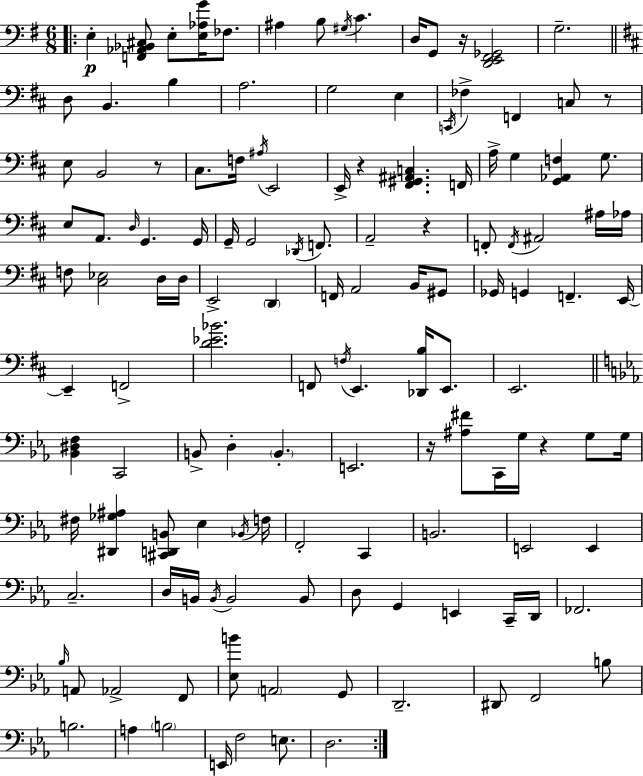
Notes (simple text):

E3/q [F2,Ab2,Bb2,C#3]/e E3/e [E3,Ab3,G4]/s Fb3/e. A#3/q B3/e {G#3/s} C4/q. D3/s G2/e R/s [D2,E2,F#2,Gb2]/h G3/h. D3/e B2/q. B3/q A3/h. G3/h E3/q {C2/s} Fb3/q F2/q C3/e R/e E3/e B2/h R/e C#3/e. F3/s {A#3/s} E2/h E2/s R/q [F#2,G#2,A#2,C3]/q. F2/s A3/s G3/q [G2,Ab2,F3]/q G3/e. E3/e A2/e. {D3/s} G2/q. G2/s G2/s G2/h {Db2/s} F2/e. A2/h R/q F2/e {F2/s} A#2/h A#3/s Ab3/s F3/e [C#3,Eb3]/h D3/s D3/s E2/h D2/q F2/s A2/h B2/s G#2/e Gb2/s G2/q F2/q. E2/s E2/q F2/h [D4,Eb4,Bb4]/h. F2/e {F3/s} E2/q. [Db2,B3]/s E2/e. E2/h. [Bb2,D#3,F3]/q C2/h B2/e D3/q B2/q. E2/h. R/s [A#3,F#4]/e C2/s G3/s R/q G3/e G3/s F#3/s [D#2,Gb3,A#3]/q [C#2,D2,B2]/e Eb3/q {Bb2/s} F3/s F2/h C2/q B2/h. E2/h E2/q C3/h. D3/s B2/s {B2/s} B2/h B2/e D3/e G2/q E2/q C2/s D2/s Fb2/h. {Bb3/s} A2/e Ab2/h F2/e [Eb3,B4]/e A2/h G2/e D2/h. D#2/e F2/h B3/e B3/h. A3/q B3/h E2/s F3/h E3/e. D3/h.